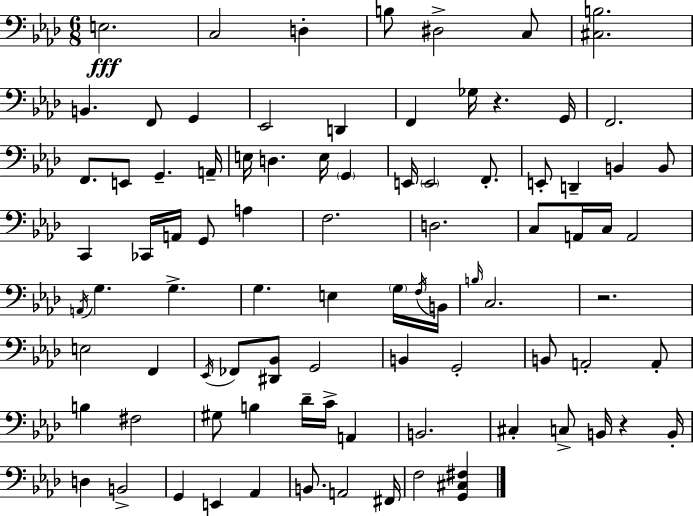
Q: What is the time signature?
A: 6/8